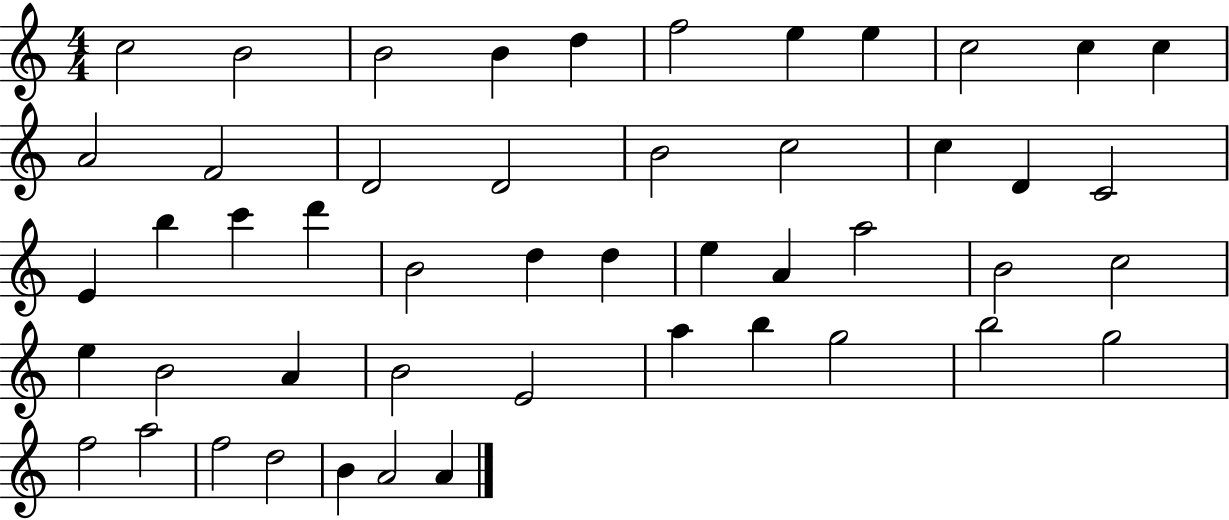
{
  \clef treble
  \numericTimeSignature
  \time 4/4
  \key c \major
  c''2 b'2 | b'2 b'4 d''4 | f''2 e''4 e''4 | c''2 c''4 c''4 | \break a'2 f'2 | d'2 d'2 | b'2 c''2 | c''4 d'4 c'2 | \break e'4 b''4 c'''4 d'''4 | b'2 d''4 d''4 | e''4 a'4 a''2 | b'2 c''2 | \break e''4 b'2 a'4 | b'2 e'2 | a''4 b''4 g''2 | b''2 g''2 | \break f''2 a''2 | f''2 d''2 | b'4 a'2 a'4 | \bar "|."
}